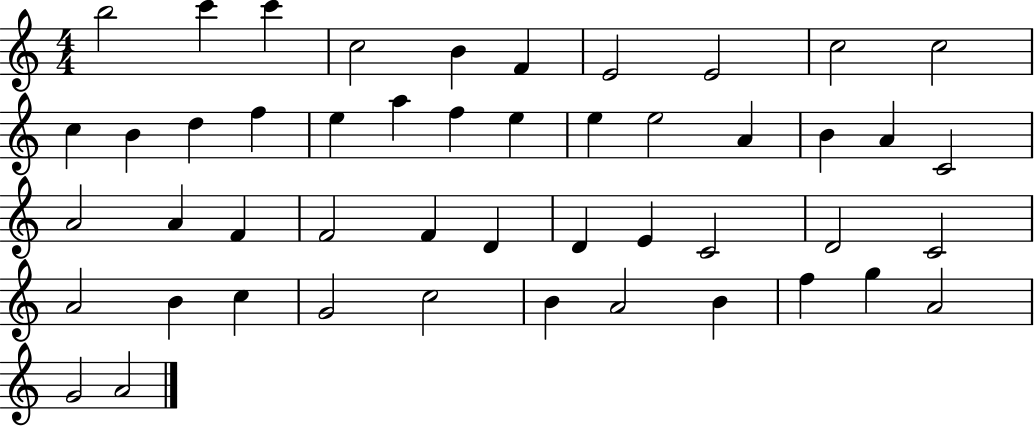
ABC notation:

X:1
T:
M:4/4
L:1/8
K:C
b4 c'2 c'2 | c4 B2 F2 | E4 E4 | c4 c4 |
c2 B2 d2 f2 | e2 a2 f2 e2 | e2 e4 A2 | B2 A2 C4 |
A4 A2 F2 | F4 F2 D2 | D2 E2 C4 | D4 C4 |
A4 B2 c2 | G4 c4 | B2 A4 B2 | f2 g2 A4 |
G4 A4 |]